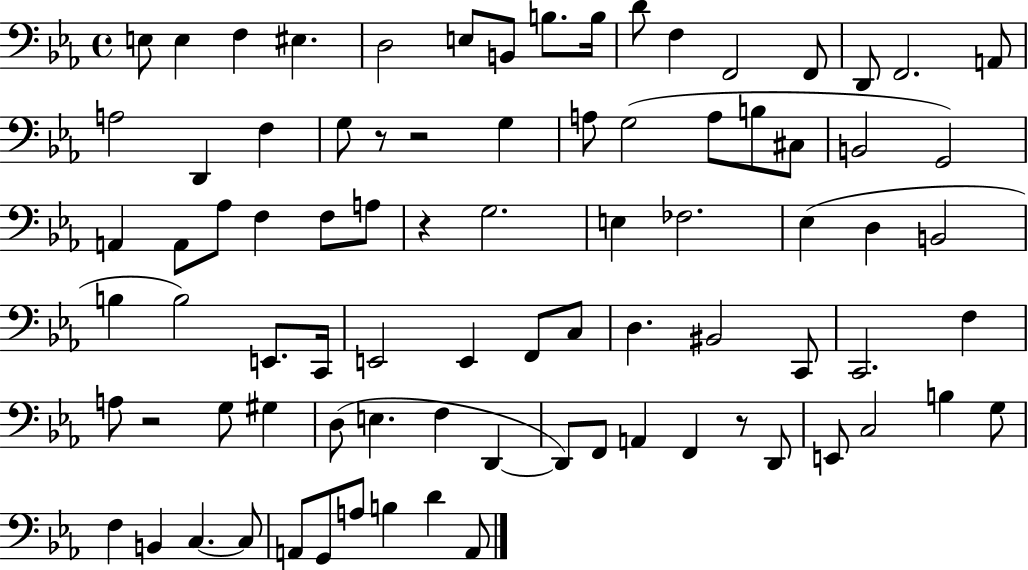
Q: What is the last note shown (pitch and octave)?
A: A2